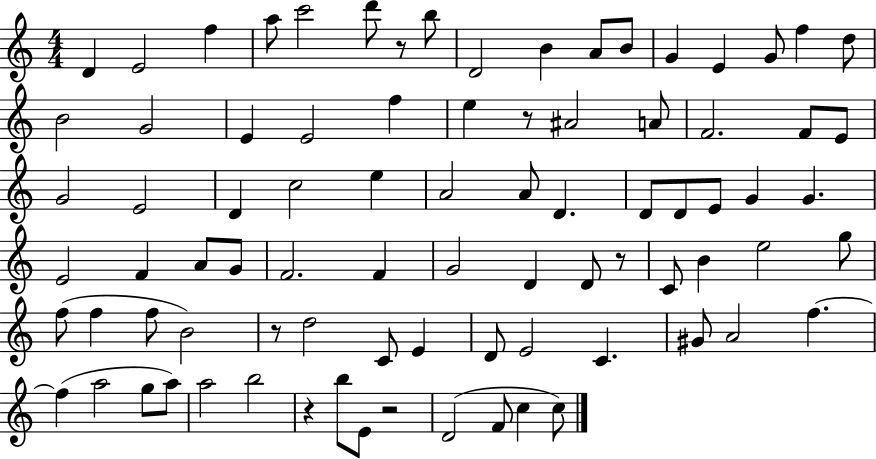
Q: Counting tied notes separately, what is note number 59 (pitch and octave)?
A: C4